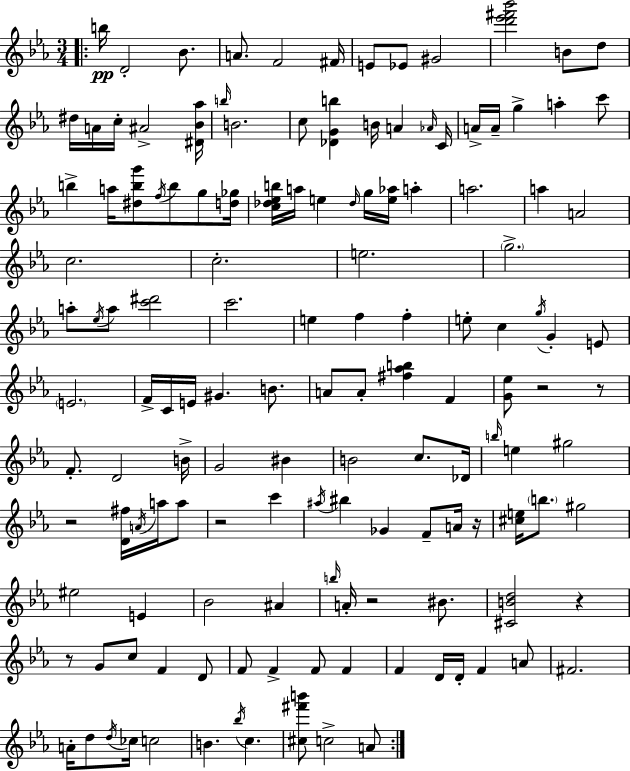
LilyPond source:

{
  \clef treble
  \numericTimeSignature
  \time 3/4
  \key c \minor
  \repeat volta 2 { \bar ".|:" b''16\pp d'2-. bes'8. | a'8. f'2 fis'16 | e'8 ees'8 gis'2 | <d''' ees''' fis''' bes'''>2 b'8 d''8 | \break dis''16 a'16 c''16-. ais'2-> <dis' bes' aes''>16 | \grace { b''16 } b'2. | c''8 <des' g' b''>4 b'16 a'4 \grace { aes'16 } c'16 | a'16-> a'16-- g''4-> a''4-. c'''8 | \break b''4-> a''16 <dis'' b'' g'''>8 \acciaccatura { f''16 } b''8 g''8 <d'' ges''>16 | <c'' des'' ees'' b''>16 a''16 e''4 \grace { des''16 } g''16 <e'' aes''>16 a''4-. | a''2. | a''4 a'2 | \break c''2. | c''2.-. | e''2. | \parenthesize g''2.-> | \break a''8-. \acciaccatura { ees''16 } a''8 <c''' dis'''>2 | c'''2. | e''4 f''4 f''4-. | e''8-. c''4 \acciaccatura { g''16 } g'4-. e'8 | \break \parenthesize e'2. | f'16-> c'16 e'16 gis'4. b'8. | a'8 a'8-. <fis'' aes'' b''>4 f'4 | <g' ees''>8 r2 r8 | \break f'8.-. d'2 b'16-> | g'2 bis'4 | b'2 c''8. des'16 | \grace { b''16 } e''4 gis''2 | \break r2 <d' fis''>16 \acciaccatura { a'16 } a''16 a''8 | r2 c'''4 | \acciaccatura { ais''16 } bis''4 ges'4 f'8-- a'16 r16 | <cis'' e''>16 \parenthesize b''8. gis''2 | \break eis''2 e'4 | bes'2 ais'4 | \grace { b''16 } a'16-. r2 bis'8. | <cis' b' d''>2 r4 | \break r8 g'8 c''8 f'4 d'8 | f'8 f'4-> f'8 f'4 | f'4 d'16 d'16-. f'4 a'8 | fis'2. | \break a'16-. d''8 \acciaccatura { d''16 } ces''16 c''2 | b'4. \acciaccatura { bes''16 } c''4. | <cis'' fis''' b'''>8 c''2-> a'8 | }
}